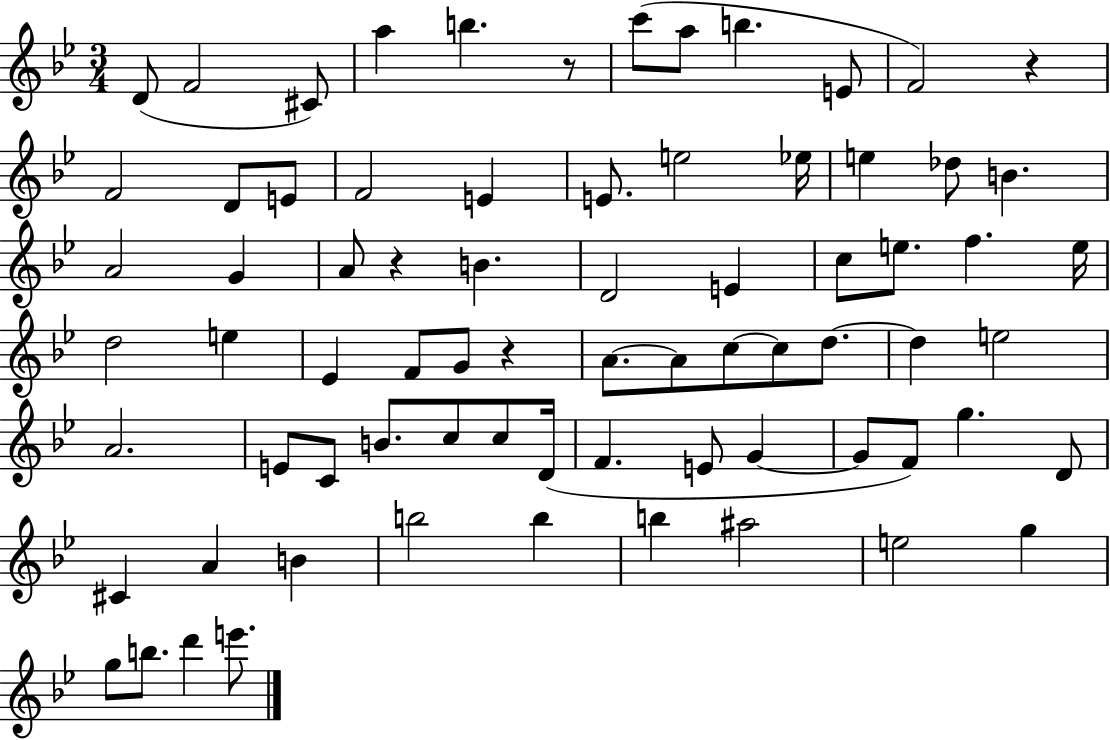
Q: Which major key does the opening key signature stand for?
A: Bb major